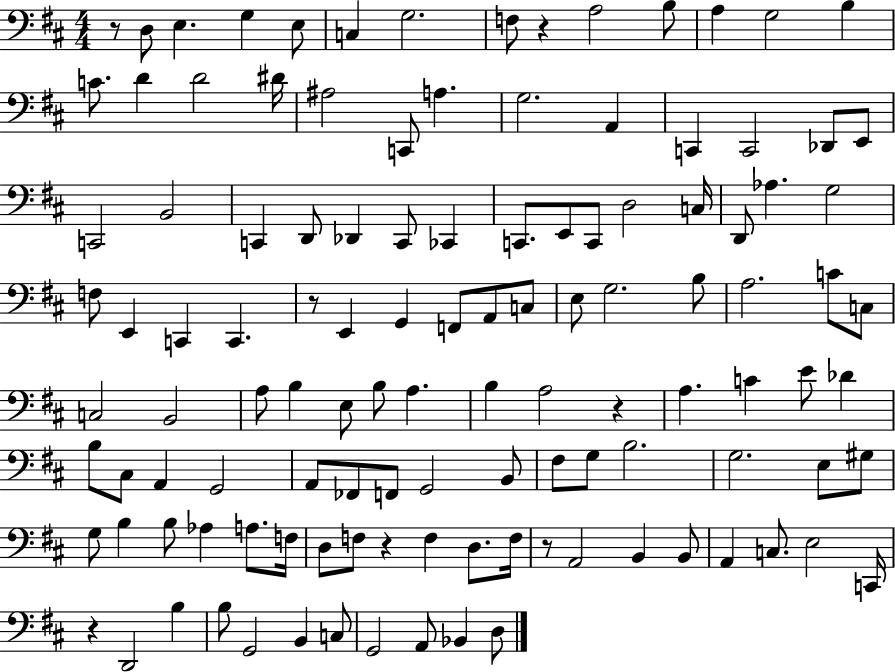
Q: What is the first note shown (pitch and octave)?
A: D3